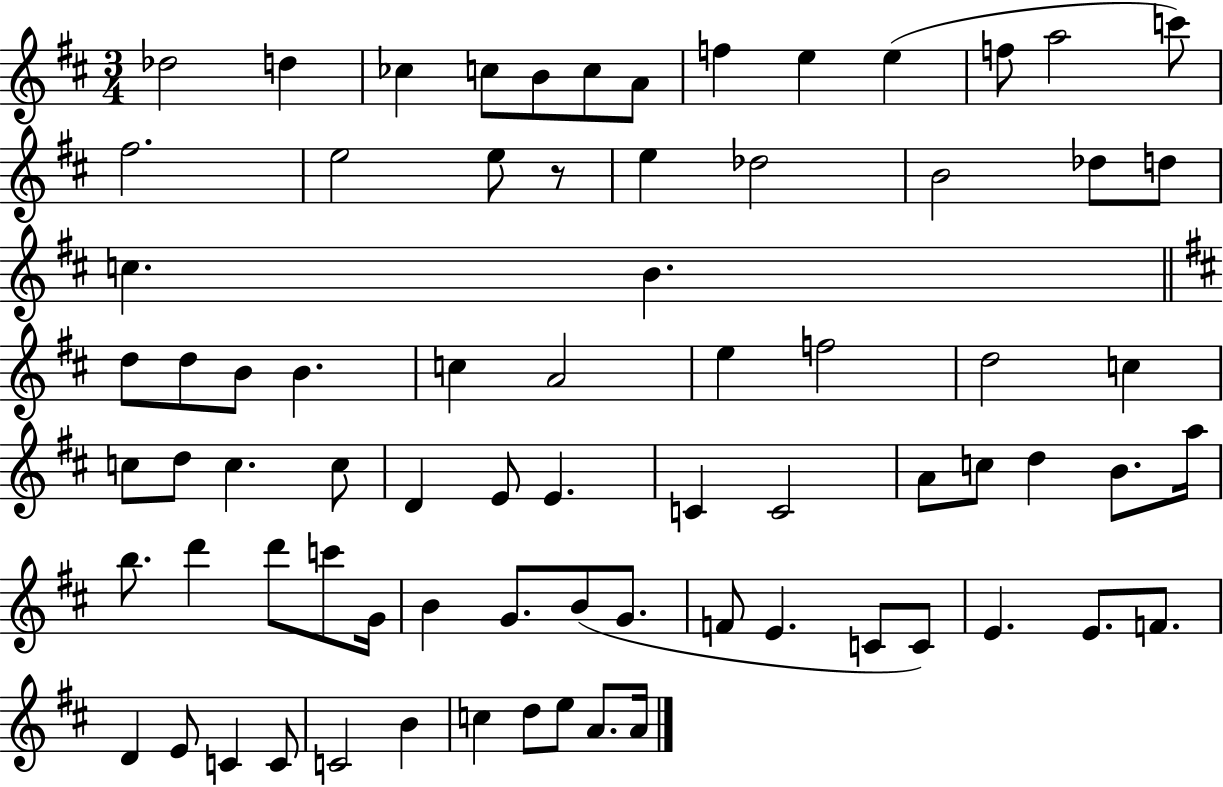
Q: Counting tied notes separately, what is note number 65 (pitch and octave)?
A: E4